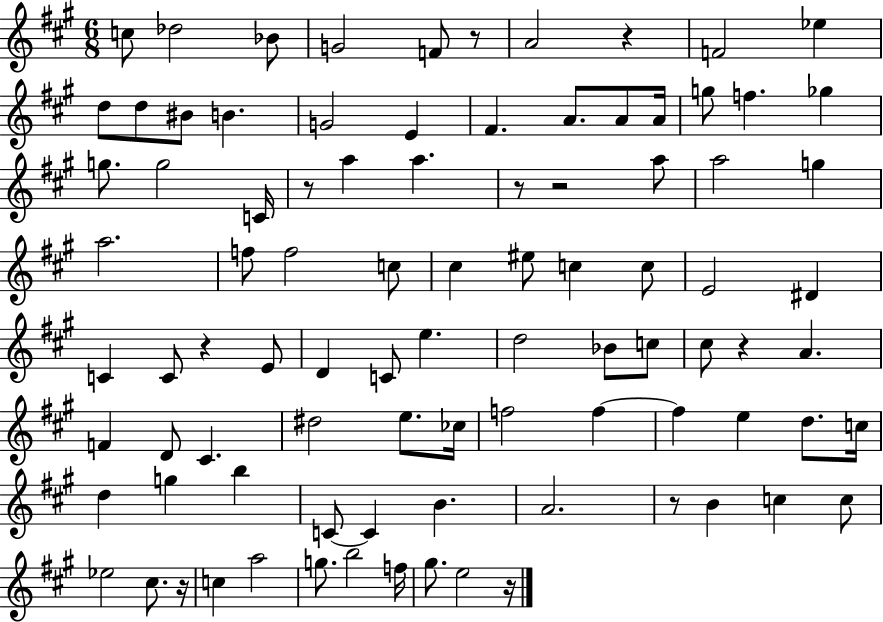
{
  \clef treble
  \numericTimeSignature
  \time 6/8
  \key a \major
  c''8 des''2 bes'8 | g'2 f'8 r8 | a'2 r4 | f'2 ees''4 | \break d''8 d''8 bis'8 b'4. | g'2 e'4 | fis'4. a'8. a'8 a'16 | g''8 f''4. ges''4 | \break g''8. g''2 c'16 | r8 a''4 a''4. | r8 r2 a''8 | a''2 g''4 | \break a''2. | f''8 f''2 c''8 | cis''4 eis''8 c''4 c''8 | e'2 dis'4 | \break c'4 c'8 r4 e'8 | d'4 c'8 e''4. | d''2 bes'8 c''8 | cis''8 r4 a'4. | \break f'4 d'8 cis'4. | dis''2 e''8. ces''16 | f''2 f''4~ | f''4 e''4 d''8. c''16 | \break d''4 g''4 b''4 | c'8~ c'4 b'4. | a'2. | r8 b'4 c''4 c''8 | \break ees''2 cis''8. r16 | c''4 a''2 | g''8. b''2 f''16 | gis''8. e''2 r16 | \break \bar "|."
}